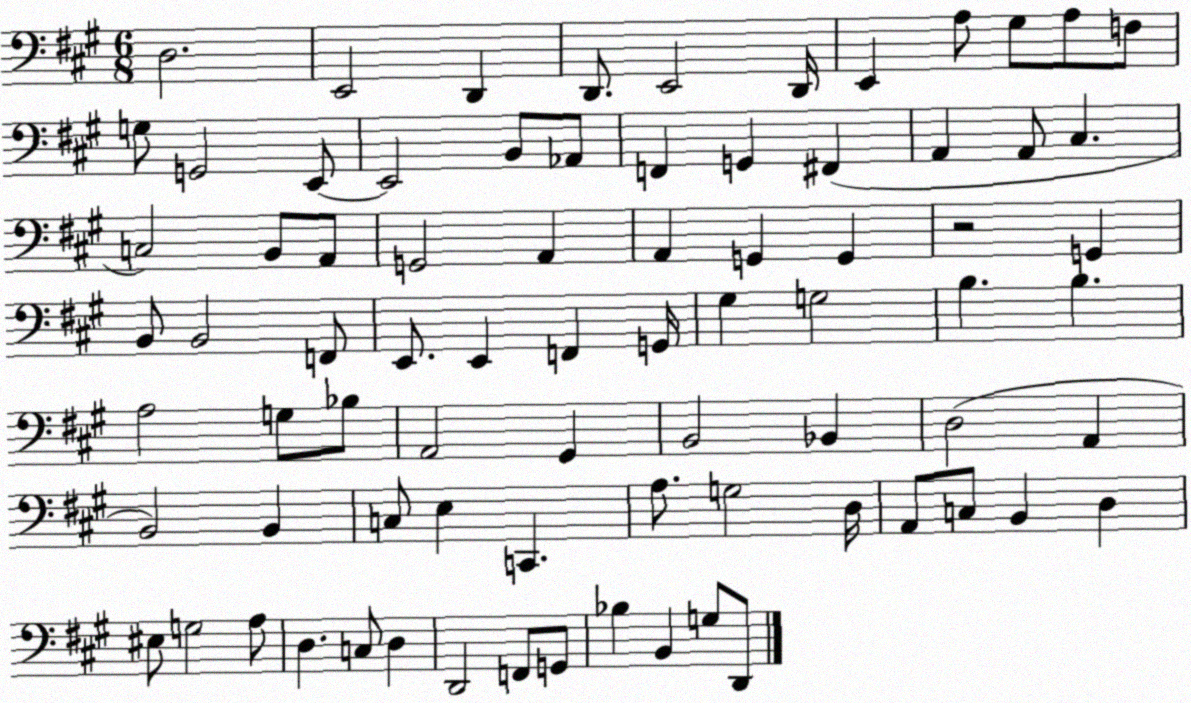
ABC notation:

X:1
T:
M:6/8
L:1/8
K:A clef=bass
D,6 | E,,4 D,,2 | D,,3/2 E,,4 D,,/2 | E,,2 A, G, A, =F, |
=G, =G,,4 E,,- | E,,4 B,, _A,, | =F,,2 =G,,2 (^F,,2 | A,,2 A,, C,3 |
=C,4) B,, A,, | =G,,4 A,,2 | A,,2 =G,,2 =G,,2 | z4 =G,,2 |
B,, B,,4 =F,, | E,,3/2 E,,2 =F,,2 =G,,/2 | G,2 =G,4 | B,3 B,3 |
A,4 =G, _B, | A,,4 G,,2 | B,,4 _B,,2 | (D,4 A,,2 |
B,,4) B,,2 | =C, E,2 =C,,3 | A,3/2 =G,4 D,/2 | A,, =C, B,,2 D,2 |
^E, =G,4 A, | D,3 =C, D,2 | D,,4 =F,, =G,, | _B,2 =B,,2 =G, D,, |]